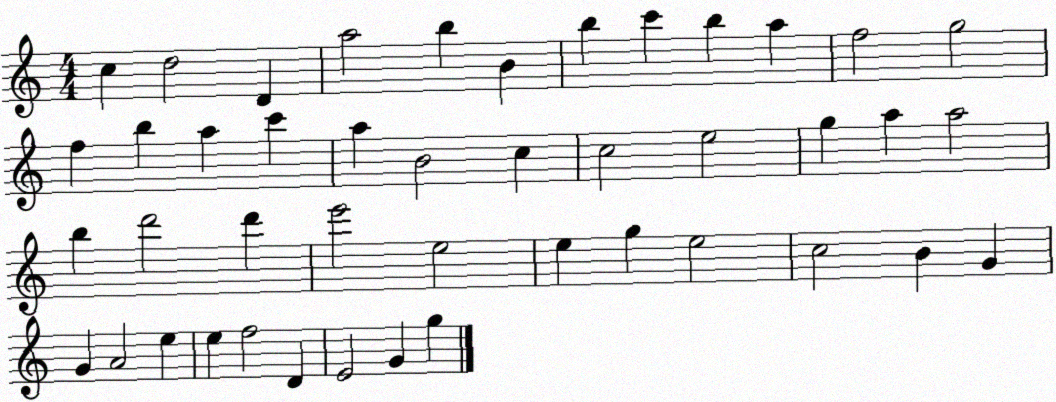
X:1
T:
M:4/4
L:1/8
K:C
c2 d4 D2 | a4 b2 B2 | b2 c'2 b2 a2 | f4 g4 |
f2 b2 a2 c'2 | a2 B4 c2 | c4 e4 | g2 a2 a4 |
b2 d'4 d'2 | e'4 e4 | e2 g2 e4 | c4 B2 G2 |
G2 A4 e2 | e2 f4 D2 | E4 G2 g2 |]